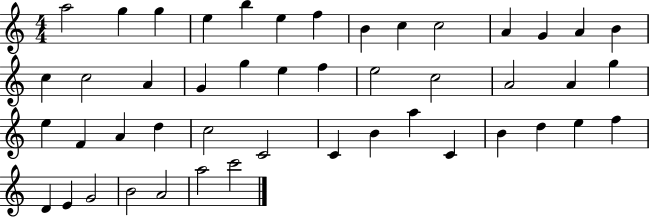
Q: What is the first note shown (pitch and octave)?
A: A5